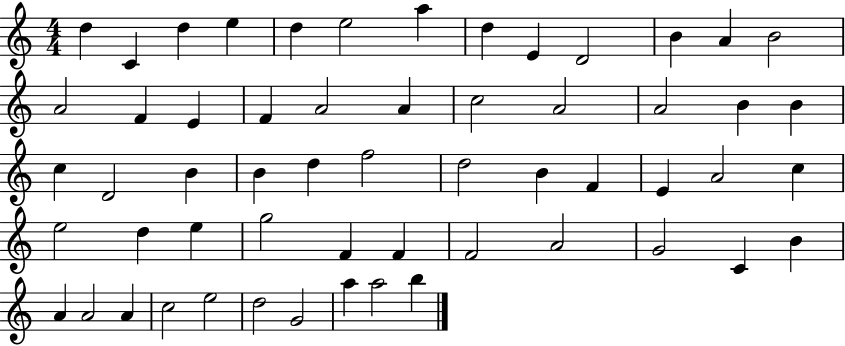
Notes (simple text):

D5/q C4/q D5/q E5/q D5/q E5/h A5/q D5/q E4/q D4/h B4/q A4/q B4/h A4/h F4/q E4/q F4/q A4/h A4/q C5/h A4/h A4/h B4/q B4/q C5/q D4/h B4/q B4/q D5/q F5/h D5/h B4/q F4/q E4/q A4/h C5/q E5/h D5/q E5/q G5/h F4/q F4/q F4/h A4/h G4/h C4/q B4/q A4/q A4/h A4/q C5/h E5/h D5/h G4/h A5/q A5/h B5/q